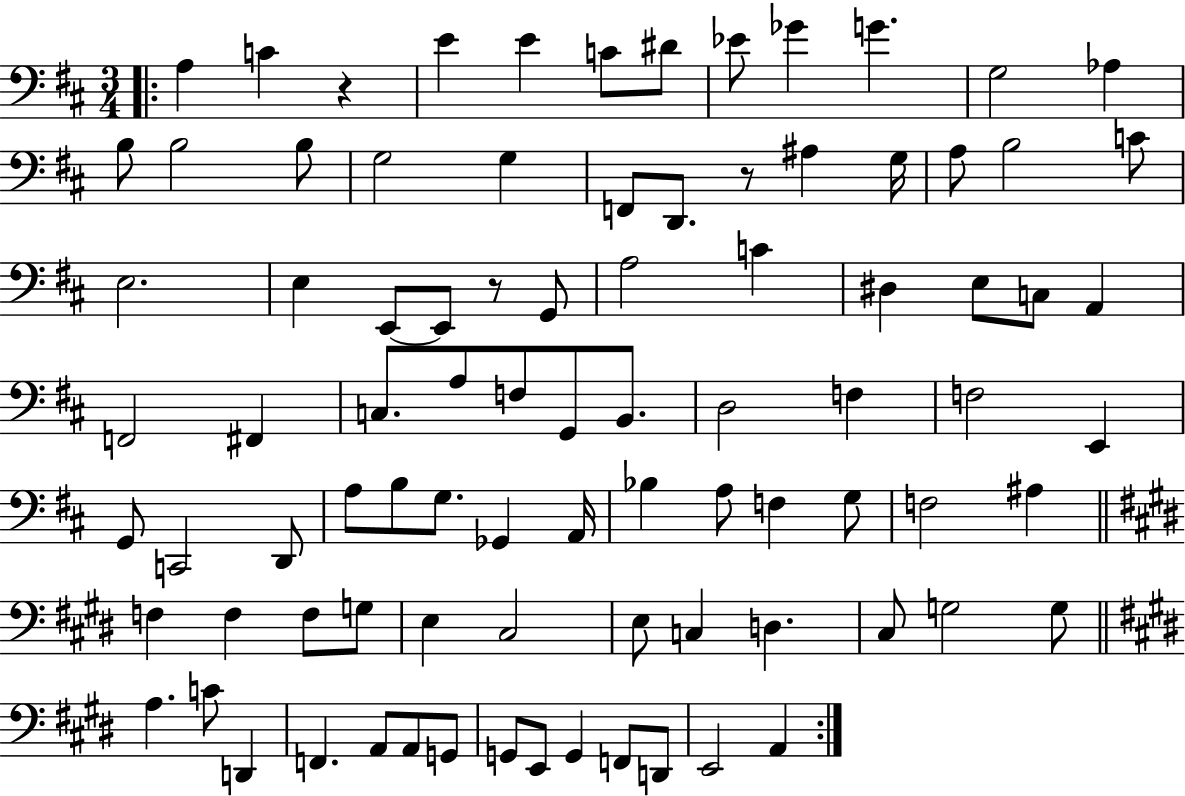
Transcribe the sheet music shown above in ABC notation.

X:1
T:
M:3/4
L:1/8
K:D clef=bass
|: A,2 =C2 z2 | E2 E2 =C ^D | _E _G2 =G3 | G,4 _A,2 |
B, B,4 B, | G,4 G,2 | =F,, D,,3/2 z ^A,2 G,/2 | A, B,4 =C |
E,6 | E,2 E,,- E,, z G,, | A,4 =C2 | ^D,2 E, =C, A,,2 |
=F,,4 ^F,,2 | =C,3/2 A, =F, G,, B,,3/2 | D,4 =F,2 | =F,4 E,,2 |
G,, =C,,4 D,, | A, B, G,3/2 _G,,2 A,,/2 | _B,2 A, =F,2 G, | =F,4 ^A,2 ||
K:E clef=bass
=F,2 =F,2 =F, =G, | E,2 C,4 | E, =C,2 =D,3 | C, =G,4 =G, ||
K:E clef=bass
A,3 =C =D,,2 | =F,,3 A,, A,, =G,, | =G,, E,, =G,,2 =F,, =D,, | E,,4 A,,2 :|